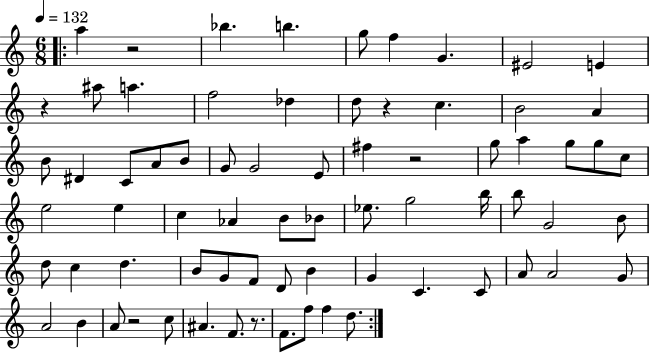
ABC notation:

X:1
T:
M:6/8
L:1/8
Q:1/4=132
K:C
|: a2 z4 | _b3 =b3 | g f2 G3 | ^E4 =E2 |
z2 ^a =a3 | f4 _d2 | d z2 c3 | B4 A2 |
B ^D2 C A B | G G4 E | ^f2 z4 | g a2 g g c |
e4 e2 | c2 _A2 B _B | _e3/2 g4 b/2 | b G4 B |
d c2 d3 | B G F D B2 | G2 C3 C | A A4 G |
A4 B2 | A z4 c | ^A3 F3/2 z3/2 | F3/2 f f2 d3/2 :|